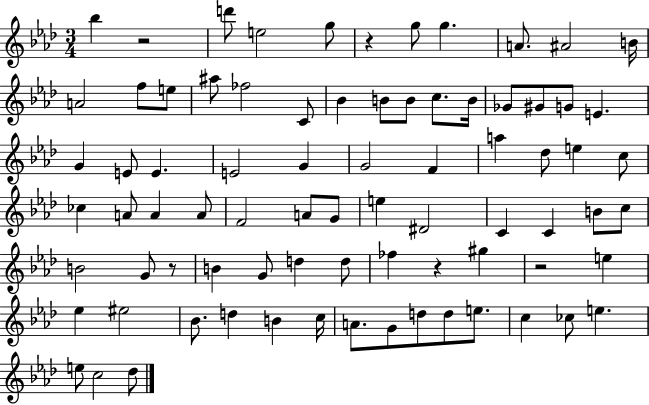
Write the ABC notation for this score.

X:1
T:
M:3/4
L:1/8
K:Ab
b2 z4 | =d' =e4 g | z2 g g3 | =A3/2 ^A4 =B/2 |
=A4 f =e | ^a _f4 C | B2 =B =B c3/2 =B/2 | _G ^G =G =E3 |
G2 =E =E3 | =E4 G2 | G4 F2 | =a2 d =e2 c |
_c2 =A =A2 =A | F4 =A G | =e2 ^D4 | C2 C2 =B c |
=B4 G z | =B2 G =d2 =d | _f2 z2 ^g2 | z4 =e2 |
e2 ^e4 | B3/2 =d2 =B2 c/2 | =A3/2 G =d =d =e3/2 | c2 _c =e3 |
=e c4 d |]